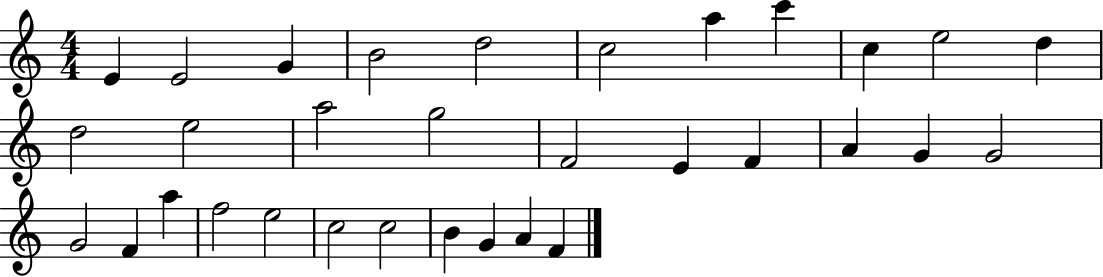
X:1
T:
M:4/4
L:1/8
K:C
E2 E4 G2 | B4 d4 | c4 a2 c'2 | c2 e4 d2 |
d4 e4 | a4 g4 | F4 E2 F2 | A2 G2 G4 |
G4 F2 a2 | f4 e4 | c4 c4 | B2 G2 A2 F2 |]